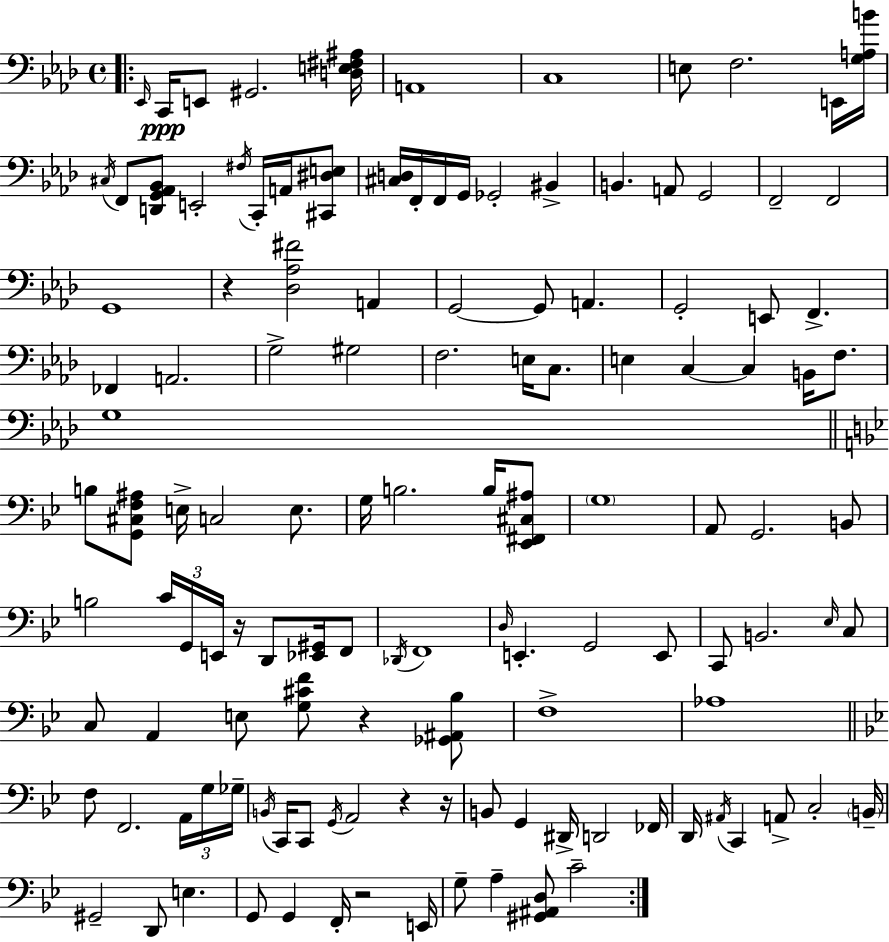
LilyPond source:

{
  \clef bass
  \time 4/4
  \defaultTimeSignature
  \key f \minor
  \repeat volta 2 { \bar ".|:" \grace { ees,16 }\ppp c,16 e,8 gis,2. <d e fis ais>16 | a,1 | c1 | e8 f2. e,16 <g a b'>16 | \break \acciaccatura { cis16 } f,8 <d, g, aes, bes,>8 e,2-. \acciaccatura { fis16 } c,16-. a,16 <cis, dis e>8 | <cis d>16 f,16-. f,16 g,16 ges,2-. bis,4-> | b,4. a,8 g,2 | f,2-- f,2 | \break g,1 | r4 <des aes fis'>2 a,4 | g,2~ g,8 a,4. | g,2-. e,8 f,4.-> | \break fes,4 a,2. | g2-> gis2 | f2. e16 c8. | e4 c4~ c4 b,16 f8. | \break g1 | \bar "||" \break \key g \minor b8 <g, cis f ais>8 e16-> c2 e8. | g16 b2. b16 <ees, fis, cis ais>8 | \parenthesize g1 | a,8 g,2. b,8 | \break b2 \tuplet 3/2 { c'16 g,16 e,16 } r16 d,8 <ees, gis,>16 f,8 | \acciaccatura { des,16 } f,1 | \grace { d16 } e,4.-. g,2 e,8 | c,8 b,2. \grace { ees16 } c8 | \break c8 a,4 e8 <g cis' f'>8 r4 <ges, ais, bes>8 | f1-> | aes1 | \bar "||" \break \key g \minor f8 f,2. \tuplet 3/2 { a,16 g16 ges16-- } | \acciaccatura { b,16 } c,16 c,8 \acciaccatura { g,16 } a,2 r4 r16 | b,8 g,4 dis,16-> d,2 fes,16 | d,16 \acciaccatura { ais,16 } c,4 a,8-> c2-. \parenthesize b,16-- | \break gis,2-- d,8 e4. | g,8 g,4 f,16-. r2 e,16 | g8-- a4-- <gis, ais, d>8 c'2-- | }
}